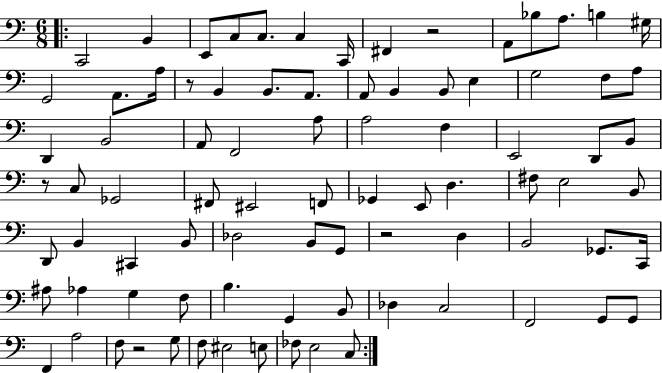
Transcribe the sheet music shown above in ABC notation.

X:1
T:
M:6/8
L:1/8
K:C clef=bass
|: C,,4 B,,2 | E,, C, C,3/2 C,2 C,,/2 | ^F,,2 z4 | A,, _B, A,3/2 =B,2 ^G,/2 |
G,,4 A,,3/2 A,/2 | z B,,2 B,,3/2 A,,3/2 | A,, B,,2 B,, E,2 | G,4 F, A, |
D,,2 B,,4 | A,, F,,4 A, | A,4 F,2 | E,,4 D,, B,, |
z C, _G,,4 | ^F,, ^E,,4 =F,, | _G,,2 E,, D,3 | ^F, E,4 B,, |
D,, B,,2 ^C,,2 B,, | _D,4 B,, G,, | z4 D,2 | B,,4 _G,,3/2 C,,/2 |
^A, _A,2 G,2 F, | B,3 G,,2 B,, | _D,2 C,4 | F,,4 G,, G,, |
F,,2 A,4 | F, z4 G, | F, ^E,4 =E, | _F, E,4 C, :|